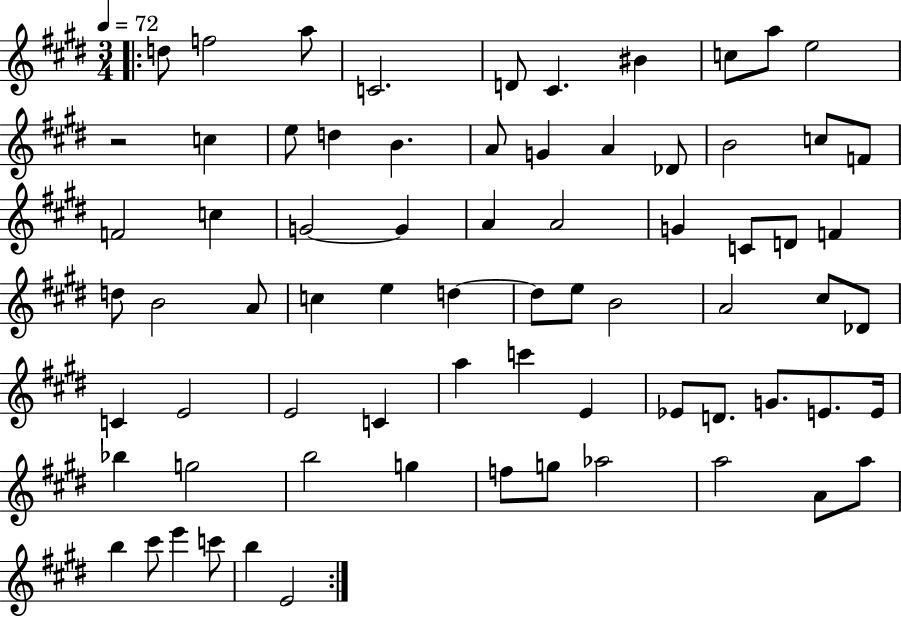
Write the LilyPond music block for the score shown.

{
  \clef treble
  \numericTimeSignature
  \time 3/4
  \key e \major
  \tempo 4 = 72
  \repeat volta 2 { \bar ".|:" d''8 f''2 a''8 | c'2. | d'8 cis'4. bis'4 | c''8 a''8 e''2 | \break r2 c''4 | e''8 d''4 b'4. | a'8 g'4 a'4 des'8 | b'2 c''8 f'8 | \break f'2 c''4 | g'2~ g'4 | a'4 a'2 | g'4 c'8 d'8 f'4 | \break d''8 b'2 a'8 | c''4 e''4 d''4~ | d''8 e''8 b'2 | a'2 cis''8 des'8 | \break c'4 e'2 | e'2 c'4 | a''4 c'''4 e'4 | ees'8 d'8. g'8. e'8. e'16 | \break bes''4 g''2 | b''2 g''4 | f''8 g''8 aes''2 | a''2 a'8 a''8 | \break b''4 cis'''8 e'''4 c'''8 | b''4 e'2 | }
}